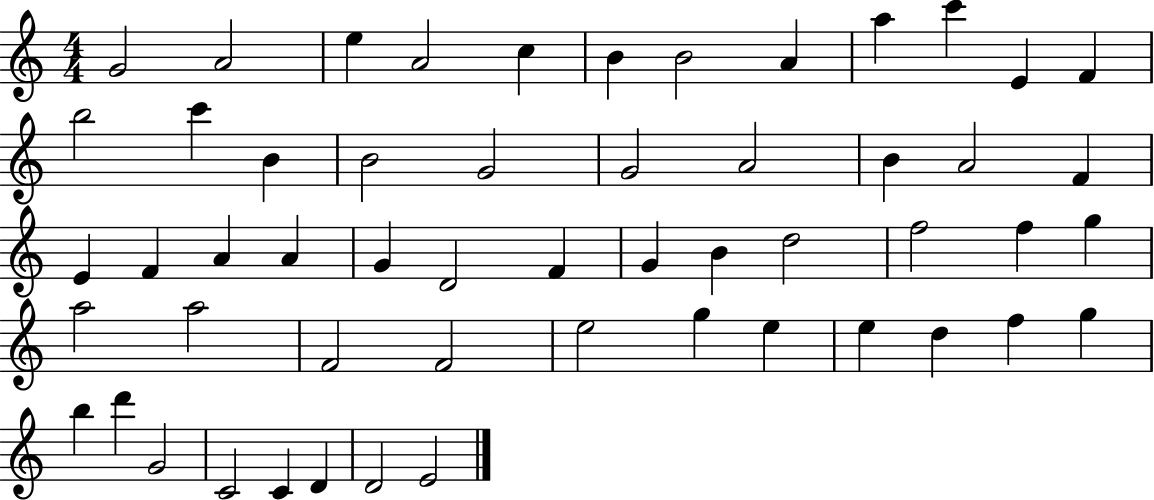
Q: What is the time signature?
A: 4/4